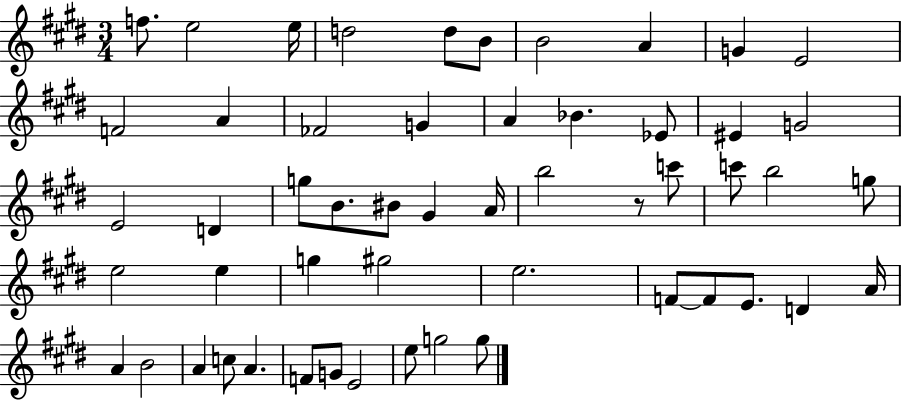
{
  \clef treble
  \numericTimeSignature
  \time 3/4
  \key e \major
  f''8. e''2 e''16 | d''2 d''8 b'8 | b'2 a'4 | g'4 e'2 | \break f'2 a'4 | fes'2 g'4 | a'4 bes'4. ees'8 | eis'4 g'2 | \break e'2 d'4 | g''8 b'8. bis'8 gis'4 a'16 | b''2 r8 c'''8 | c'''8 b''2 g''8 | \break e''2 e''4 | g''4 gis''2 | e''2. | f'8~ f'8 e'8. d'4 a'16 | \break a'4 b'2 | a'4 c''8 a'4. | f'8 g'8 e'2 | e''8 g''2 g''8 | \break \bar "|."
}